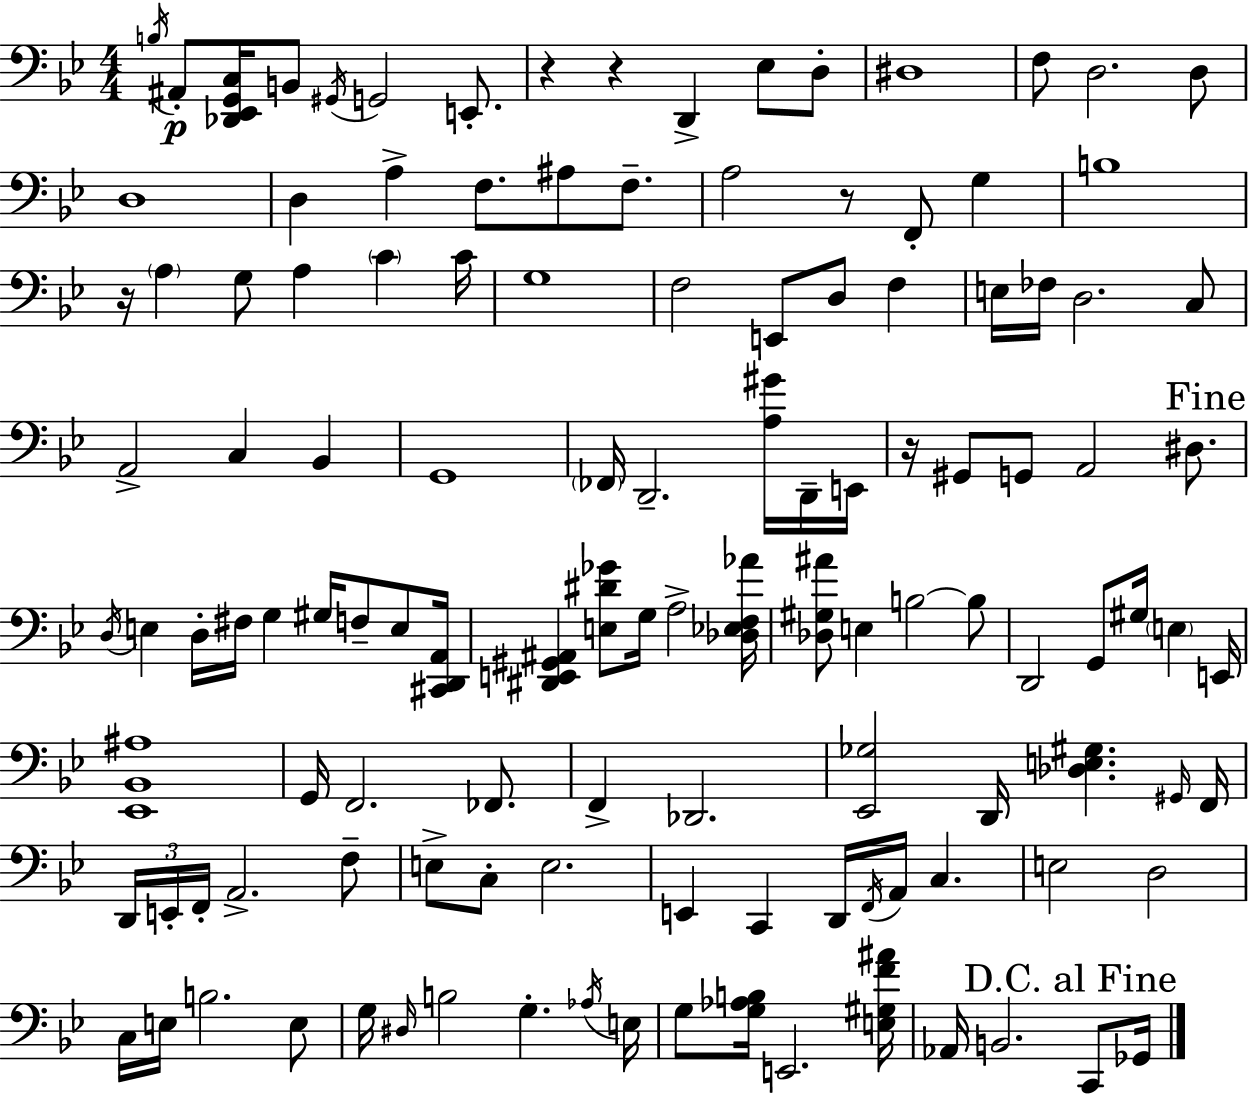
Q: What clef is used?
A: bass